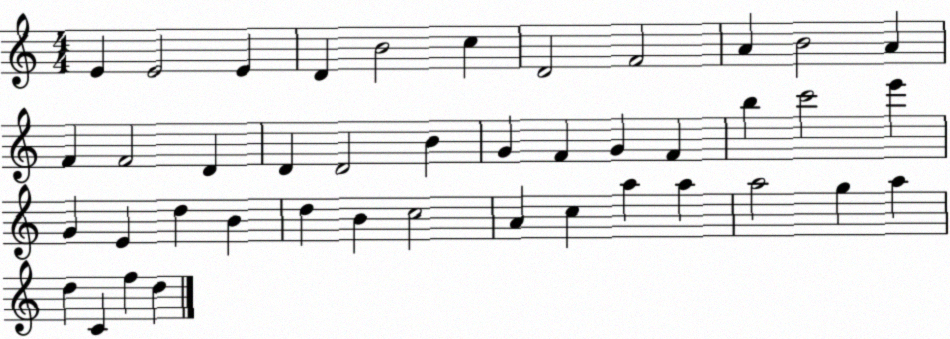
X:1
T:
M:4/4
L:1/8
K:C
E2 E4 E2 | D2 B4 c2 | D4 F4 | A2 B4 A2 |
F2 F4 D2 | D2 D4 B2 | G2 F2 G2 F2 | b2 c'4 e'2 |
G2 E2 d2 B2 | d2 B2 c4 | A2 c2 a2 a2 | a4 g2 a2 |
d2 C2 f2 d2 |]